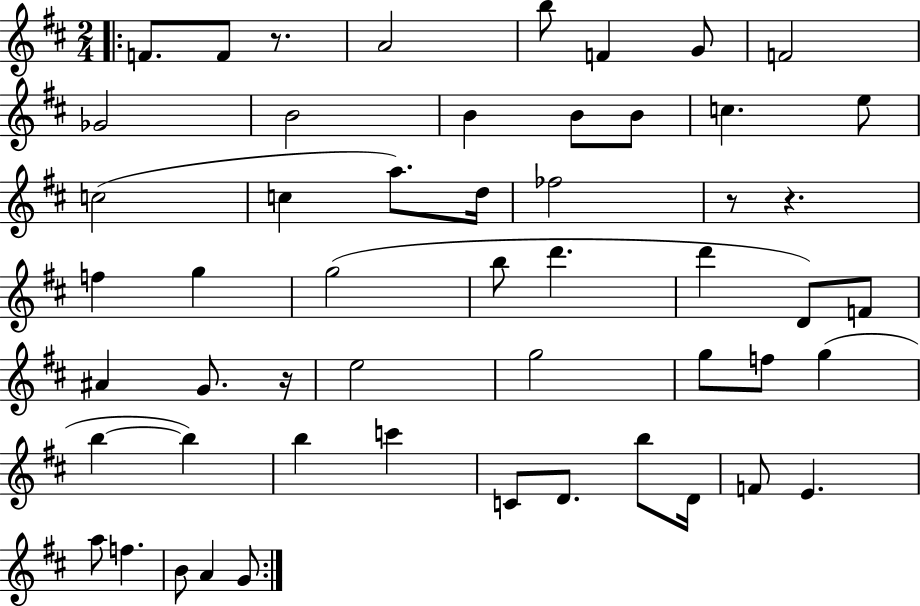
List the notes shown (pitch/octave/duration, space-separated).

F4/e. F4/e R/e. A4/h B5/e F4/q G4/e F4/h Gb4/h B4/h B4/q B4/e B4/e C5/q. E5/e C5/h C5/q A5/e. D5/s Fb5/h R/e R/q. F5/q G5/q G5/h B5/e D6/q. D6/q D4/e F4/e A#4/q G4/e. R/s E5/h G5/h G5/e F5/e G5/q B5/q B5/q B5/q C6/q C4/e D4/e. B5/e D4/s F4/e E4/q. A5/e F5/q. B4/e A4/q G4/e